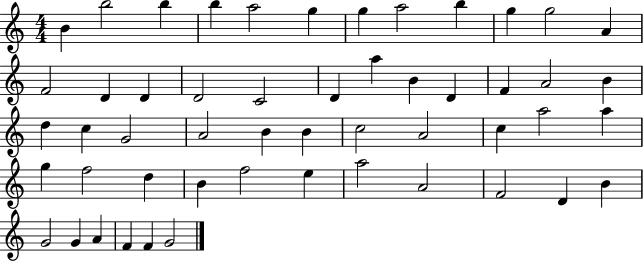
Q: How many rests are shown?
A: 0